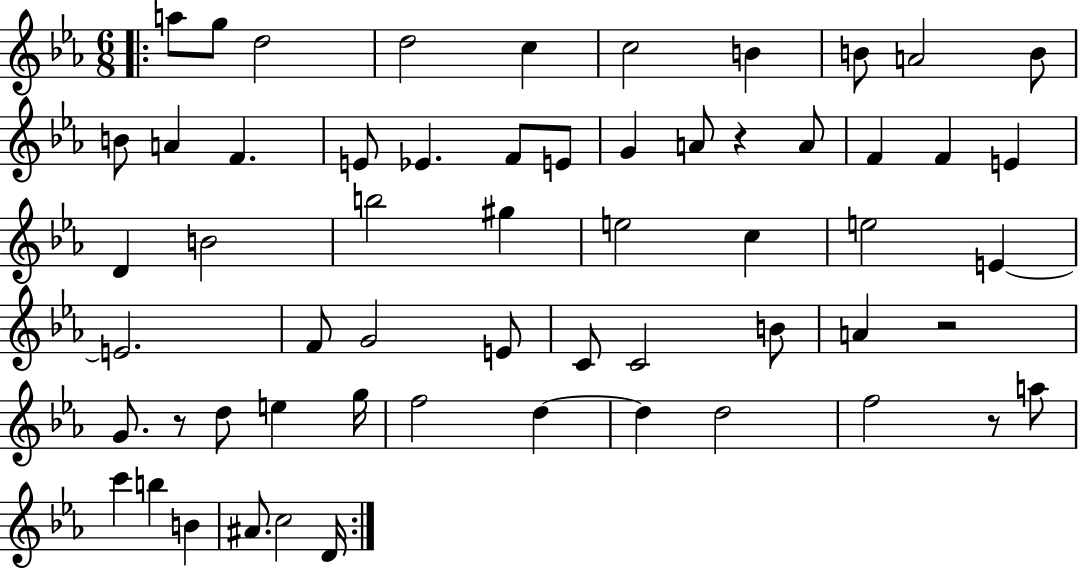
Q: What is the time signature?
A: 6/8